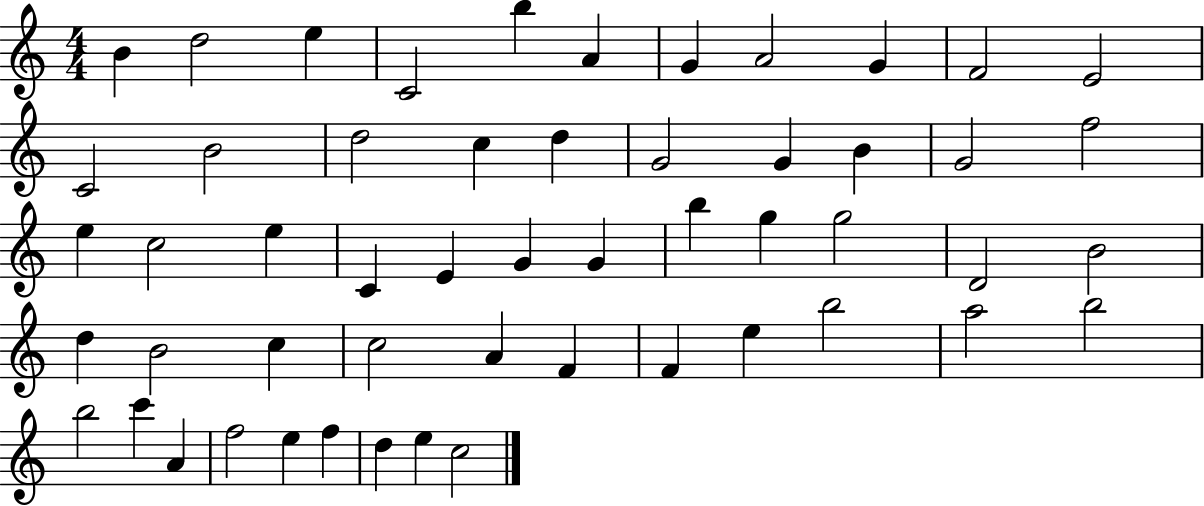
X:1
T:
M:4/4
L:1/8
K:C
B2 d4 e2 | C4 b2 A2 | G2 A4 G2 | F4 E4 |
C4 B4 | d4 c2 d2 | G4 G2 B2 | G4 f4 |
e2 c4 e2 | C2 E2 G2 G2 | b2 g2 g4 | D4 B4 |
d2 B4 c2 | c4 A2 F2 | F2 e2 b4 | a4 b4 |
b4 c'2 A2 | f4 e2 f2 | d2 e2 c4 |]